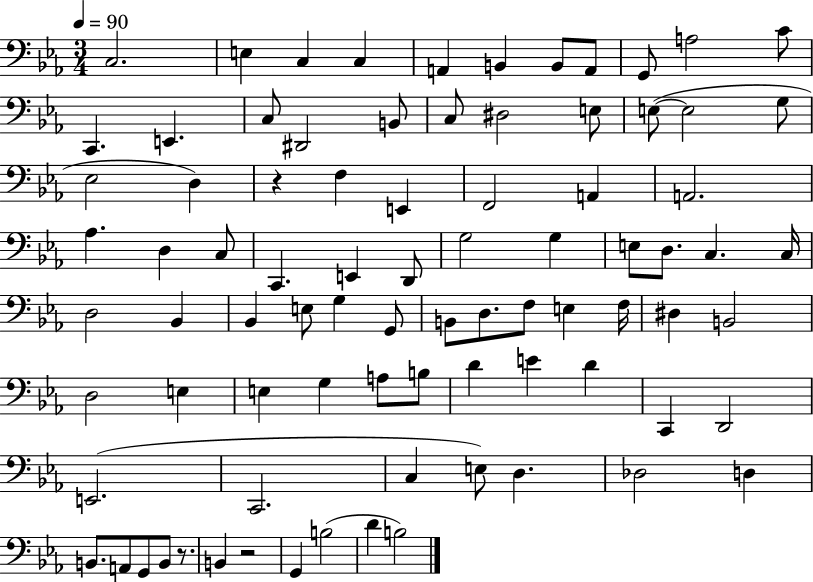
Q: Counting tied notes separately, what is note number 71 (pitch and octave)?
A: Db3